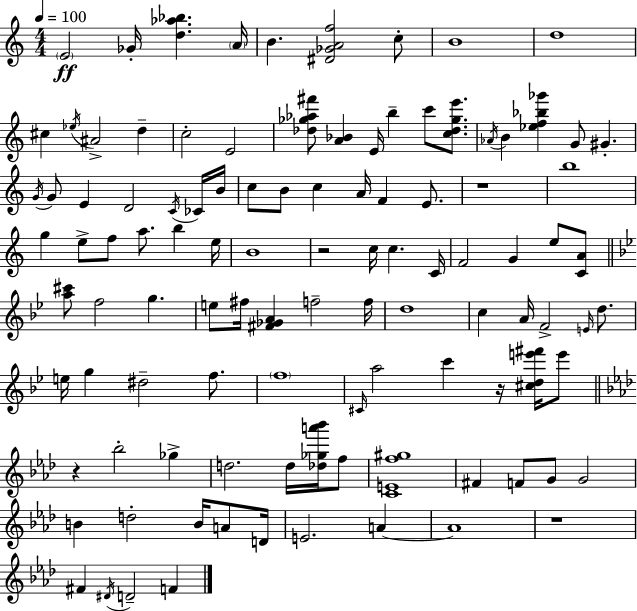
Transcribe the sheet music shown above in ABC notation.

X:1
T:
M:4/4
L:1/8
Q:1/4=100
K:C
!ff!E4 ._G/2 [d_a_b]3 =A/2 | B3 [^D_GAf]4 .c | B8 | d8 |
^c2 {/_e/2} !accent!^A4 !tenuto!d2 | .c4 E4 | [_d_g_a^f'] [=A_B]2 E/2 !tenuto!=b2 c' [c_d_ge']3/2 | {/_A/2} B2 [_ef_b_g']2 =G .^G3 |
{/G/2} G E2 D4 {/C/2} _C/2 B/2 | c B c2 A/2 F2 E3/2 | z8 | b8 |
g2 !accent!e f a3/2 b2 e/2 | B8 | z4 c/2 c3 C/2 | F4 G2 e [CA] ||
K:Bb
[a^c'] f4 g3 | =e ^f/2 [^F_GA]2 !tenuto!=f4 =f/2 | d8 | c2 A/2 !accent!F4 {=E/2} d3/2 |
=e/2 g2 !tenuto!^d4 f3/2 | f8 | {^C/2} a4 =c'2 z/2 [^cd=e'^f']/2 =e' ||
K:Ab
z2 .b4 !accent!_g2 | =d6 =d/2 [_d_g=a'b']/2 f | [C=Ef^g]8 | ^F2 =F G G4 |
=B2 .=d4 =B/2 =A =D/2 | =E6 =A2- | =A8 | z8 |
^F2 {/^D/2} !tenuto!=D4 =F2 |]